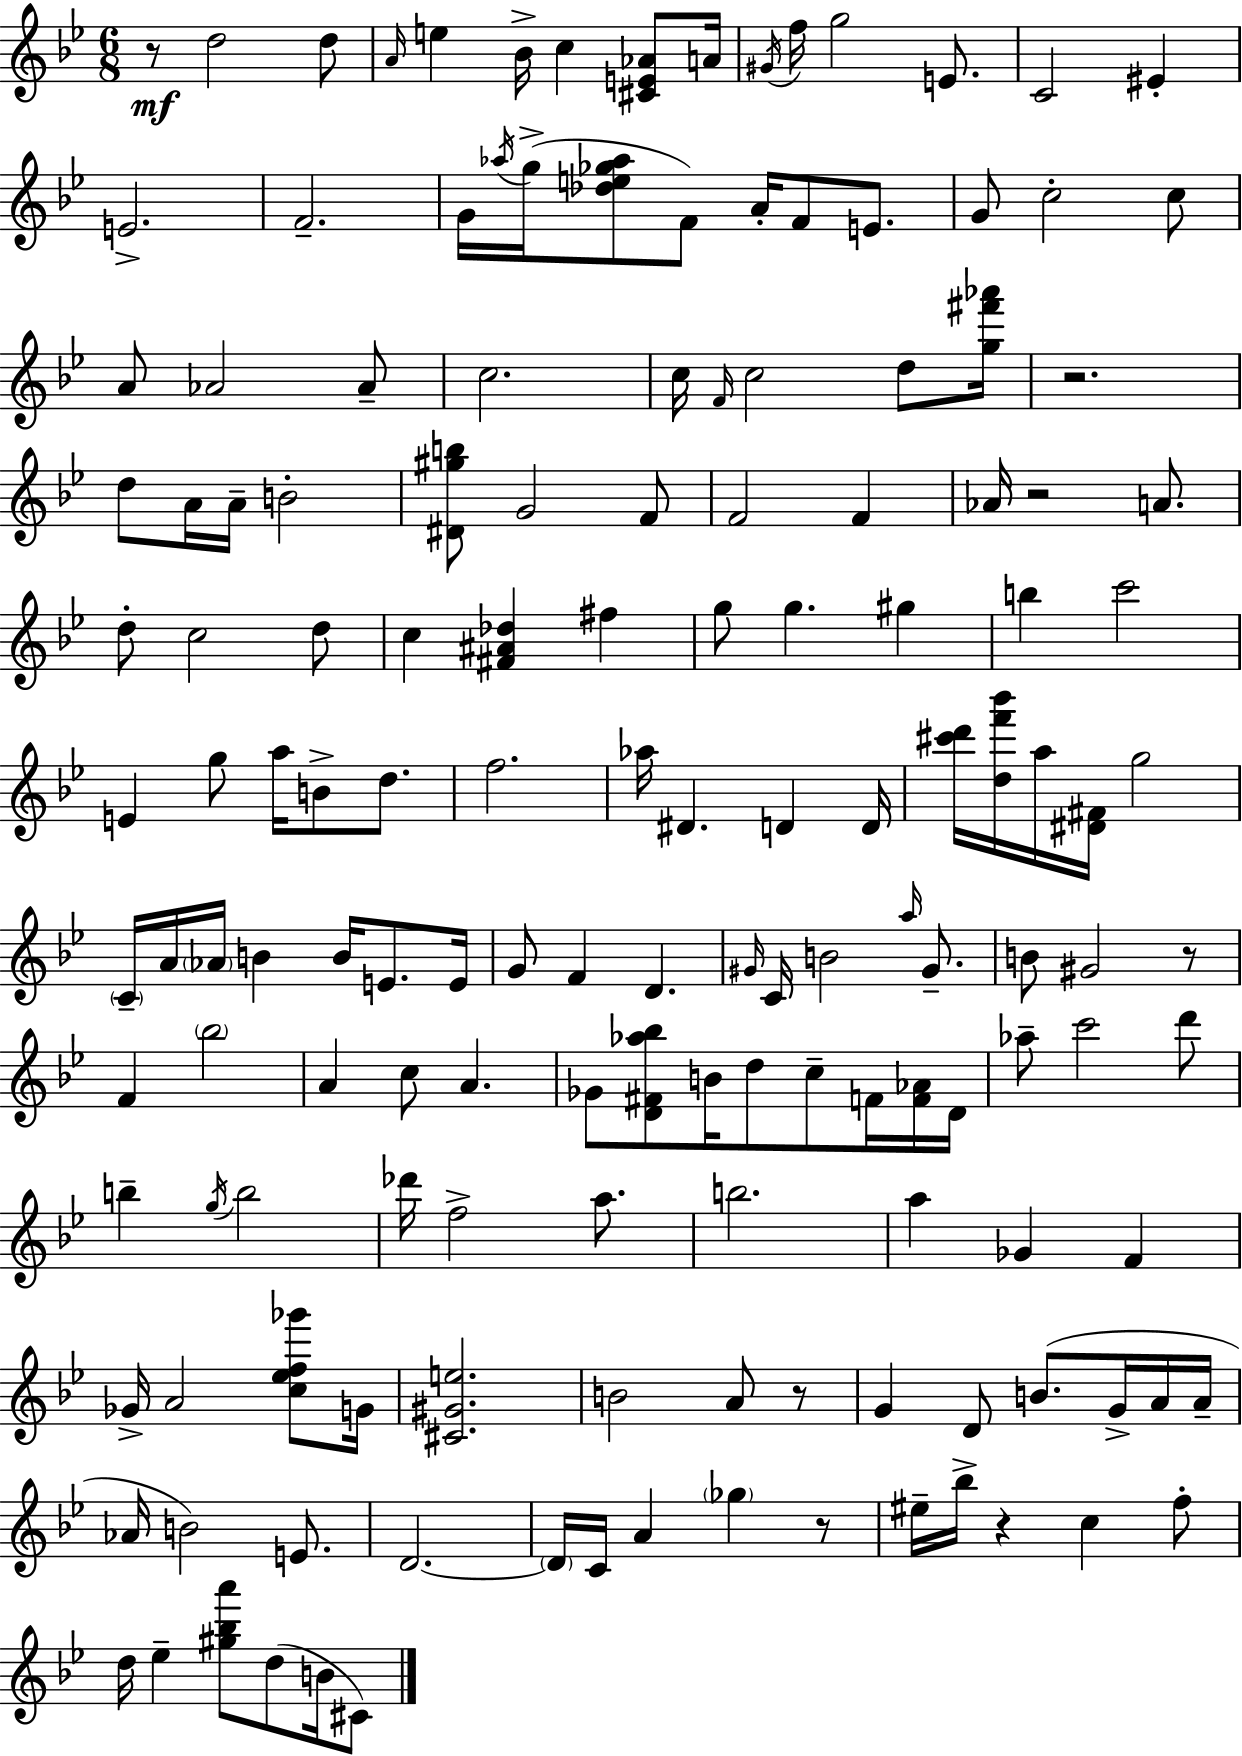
R/e D5/h D5/e {A4/s} E5/q Bb4/s C5/q [C#4,E4,Ab4]/e A4/s {G#4/s} F5/s G5/h E4/e. C4/h E#4/q E4/h. F4/h. G4/s {Ab5/s} G5/s [Db5,E5,Gb5,Ab5]/e F4/e A4/s F4/e E4/e. G4/e C5/h C5/e A4/e Ab4/h Ab4/e C5/h. C5/s {F4/s} C5/h D5/e [G5,F#6,Ab6]/s R/h. D5/e A4/s A4/s B4/h [D#4,G#5,B5]/e G4/h F4/e F4/h F4/q Ab4/s R/h A4/e. D5/e C5/h D5/e C5/q [F#4,A#4,Db5]/q F#5/q G5/e G5/q. G#5/q B5/q C6/h E4/q G5/e A5/s B4/e D5/e. F5/h. Ab5/s D#4/q. D4/q D4/s [C#6,D6]/s [D5,F6,Bb6]/s A5/s [D#4,F#4]/s G5/h C4/s A4/s Ab4/s B4/q B4/s E4/e. E4/s G4/e F4/q D4/q. {G#4/s} C4/s B4/h {A5/s} G#4/e. B4/e G#4/h R/e F4/q Bb5/h A4/q C5/e A4/q. Gb4/e [D4,F#4,Ab5,Bb5]/e B4/s D5/e C5/e F4/s [F4,Ab4]/s D4/s Ab5/e C6/h D6/e B5/q {G5/s} B5/h Db6/s F5/h A5/e. B5/h. A5/q Gb4/q F4/q Gb4/s A4/h [C5,Eb5,F5,Gb6]/e G4/s [C#4,G#4,E5]/h. B4/h A4/e R/e G4/q D4/e B4/e. G4/s A4/s A4/s Ab4/s B4/h E4/e. D4/h. D4/s C4/s A4/q Gb5/q R/e E#5/s Bb5/s R/q C5/q F5/e D5/s Eb5/q [G#5,Bb5,A6]/e D5/e B4/s C#4/e